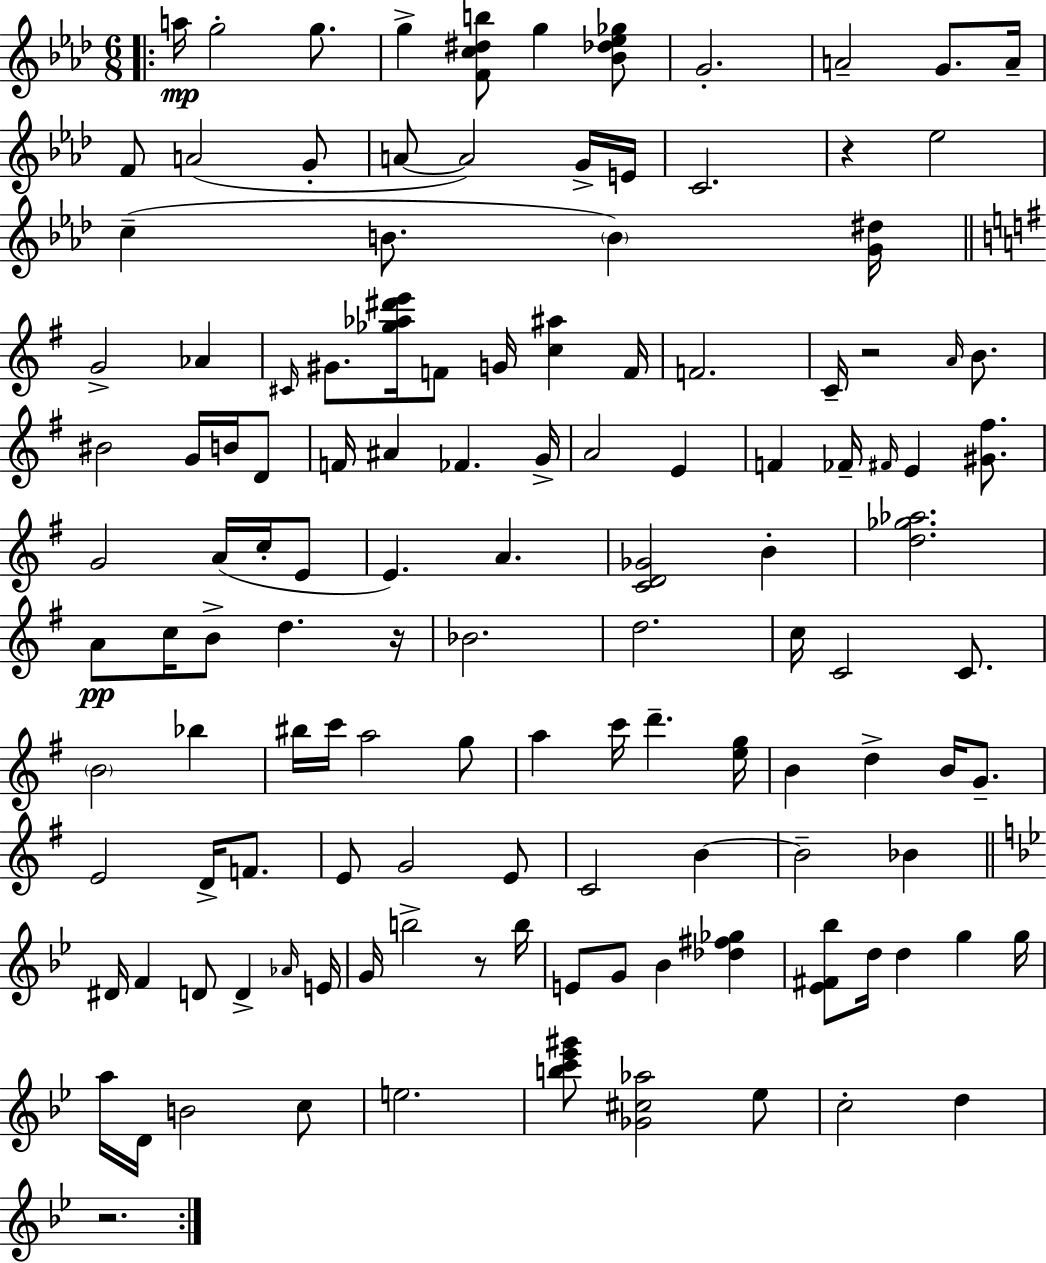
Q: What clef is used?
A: treble